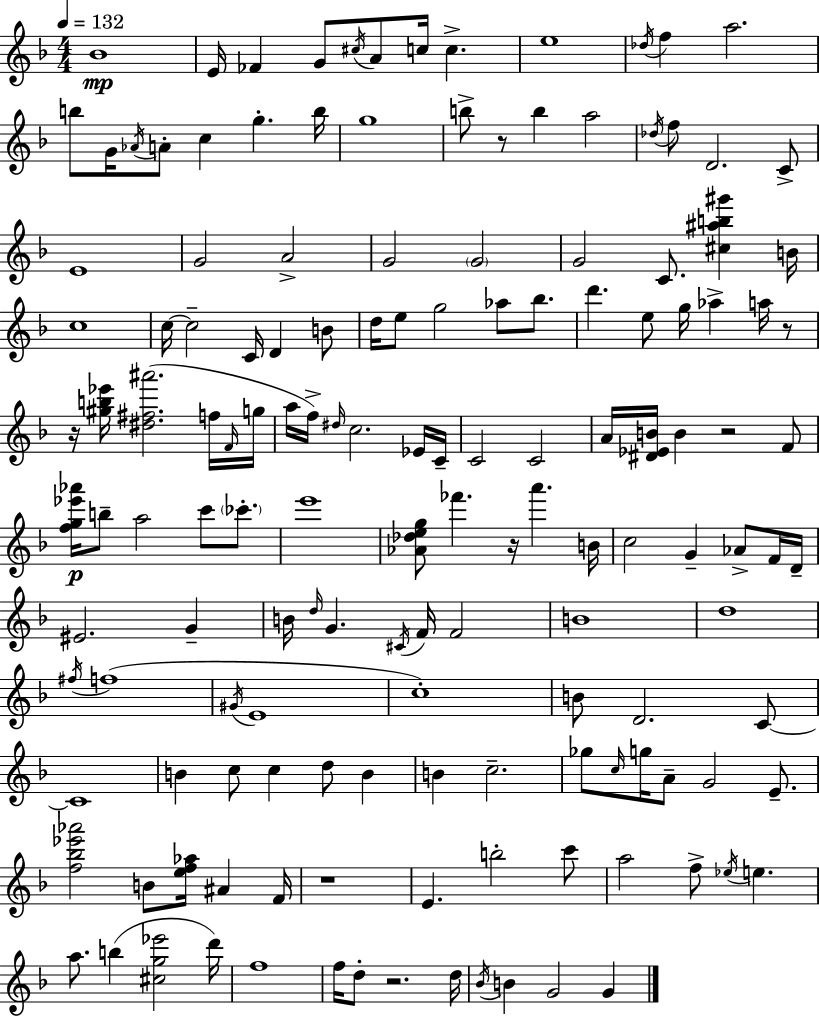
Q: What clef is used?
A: treble